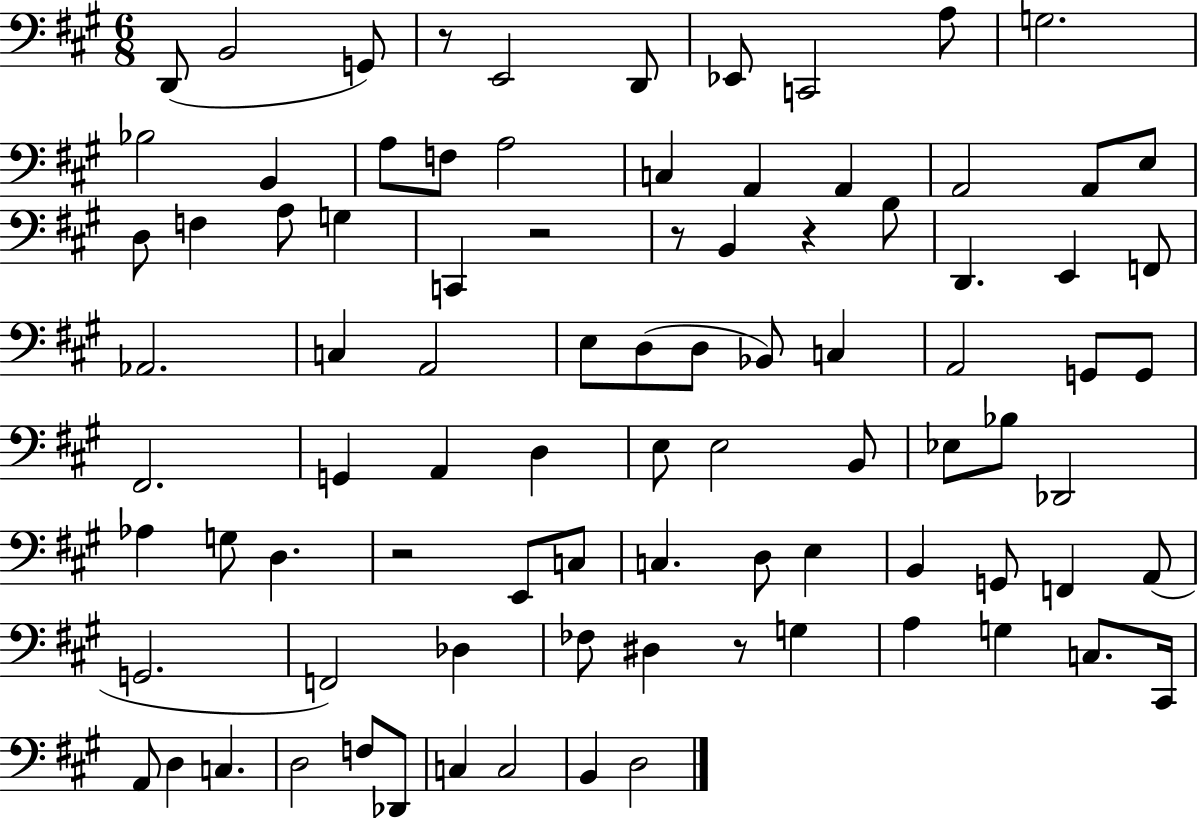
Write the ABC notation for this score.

X:1
T:
M:6/8
L:1/8
K:A clef=bass
(D,, B,,4 =G,,) | z E,,4 D,, | _E,, =C,,4 A, | =G,6 |
_B,4 =B,,2 | A, =F, A,4 | =C,2 A,,2 A,,2 | A,,4 A,, E, |
D, =F,2 A, =G,2 | =C,,2 z4 | z B,,2 z2 B, | D,,3 E,,2 =F,, |
_A,,6 | =C,2 A,,4 | E, (D, D, _B,,) =C,2 | A,,4 =G,, =G,, |
F,,6 | =G,,2 A,,2 D,2 | E, E,4 B,, | _E, _B, _D,,4 |
_A,2 =G, D,3 | z4 E,, =C, | =C,3 D, E,2 | B,,2 =G,, =F,,2 (A,, |
=G,,6 | =F,,4) _D,2 | _F, ^D,2 z =G,2 | A,2 =G,2 =C,3/2 ^C,,/2 |
A,, D,2 =C,3 | D,4 =F, _D,, | =C,2 =C,4 | B,,2 D,4 |]